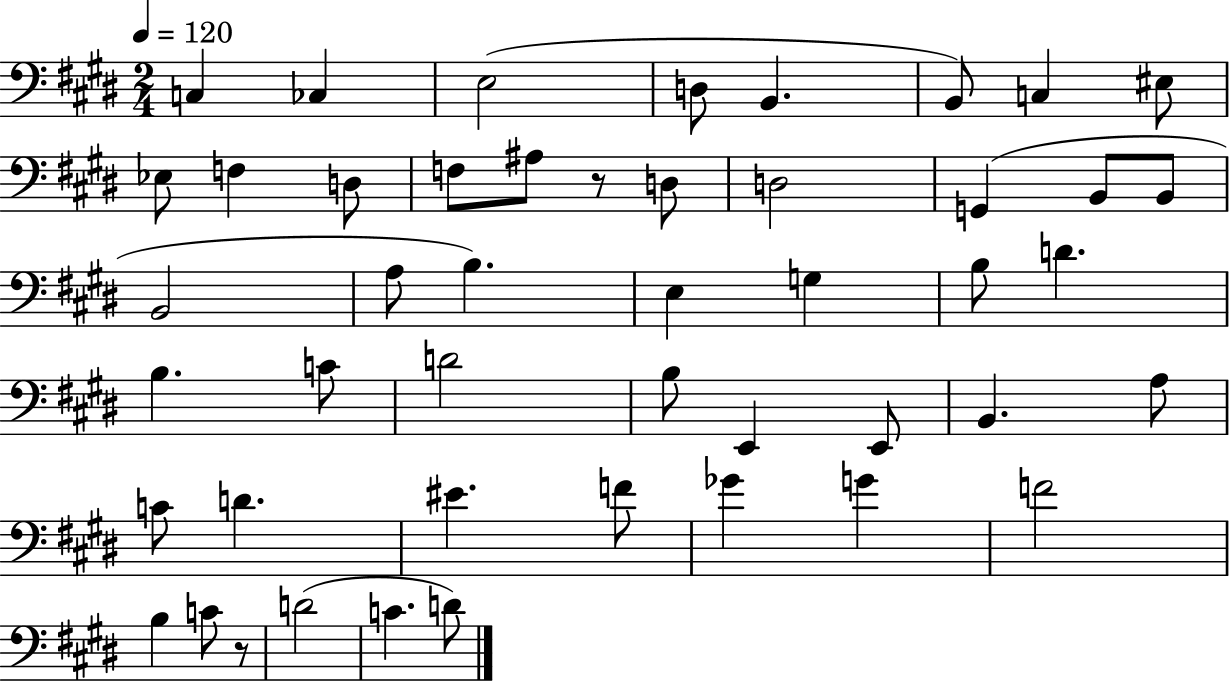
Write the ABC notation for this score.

X:1
T:
M:2/4
L:1/8
Q:1/4=120
K:E clef=bass
=C,2 _C,2 | (E,4 | =D, B,,3 | B,,) =C,2 ^E, |
_E, =F,2 =D, | =F, ^A, z =D, | =D,4 | (=G,,2 B,, B,, |
B,,4 | A, B,3) | E,2 =G,2 | B, =D3 |
B,3 =C | =D4 | B, E,,2 E,, | B,,3 A, |
=C =D3 | ^E3 =F | _G2 =G2 | =F4 |
B,2 =C z | (=D4 | =C3 =D) |]